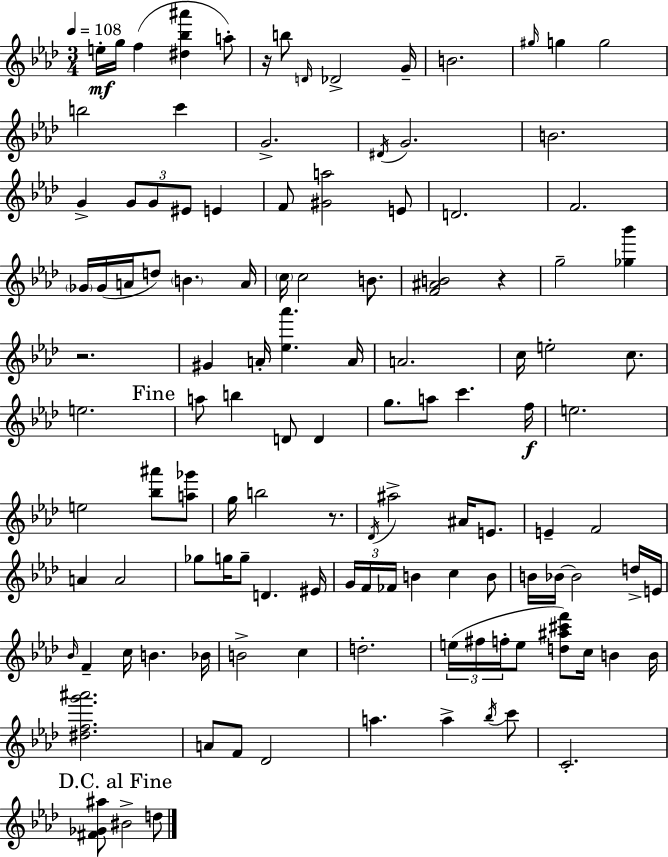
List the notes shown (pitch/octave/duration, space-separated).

E5/s G5/s F5/q [D#5,Bb5,A#6]/q A5/e R/s B5/e {D4/s} Db4/h G4/s B4/h. {G#5/s} G5/q G5/h B5/h C6/q G4/h. {D#4/s} G4/h. B4/h. G4/q 3(G4/e G4/e E#4/e) E4/q F4/e [G#4,A5]/h E4/e D4/h. F4/h. Gb4/s Gb4/s A4/s D5/e B4/q. A4/s C5/s C5/h B4/e. [F4,A#4,B4]/h R/q G5/h [Gb5,Bb6]/q R/h. G#4/q A4/s [Eb5,Ab6]/q. A4/s A4/h. C5/s E5/h C5/e. E5/h. A5/e B5/q D4/e D4/q G5/e. A5/e C6/q. F5/s E5/h. E5/h [Bb5,A#6]/e [A5,Gb6]/e G5/s B5/h R/e. {Db4/s} A#5/h A#4/s E4/e. E4/q F4/h A4/q A4/h Gb5/e G5/s G5/e D4/q. E#4/s 3(G4/s F4/s Fb4/s) B4/q C5/q B4/e B4/s Bb4/s Bb4/h D5/s E4/s {Bb4/s} F4/q C5/s B4/q. Bb4/s B4/h C5/q D5/h. 3(E5/s F#5/s F5/s) E5/e [D5,A#5,C#6,F6]/e C5/s B4/q B4/s [D#5,F5,G6,A#6]/h. A4/e F4/e Db4/h A5/q. A5/q {Bb5/s} C6/e C4/h. [F#4,Gb4,A#5]/e B#4/h D5/e